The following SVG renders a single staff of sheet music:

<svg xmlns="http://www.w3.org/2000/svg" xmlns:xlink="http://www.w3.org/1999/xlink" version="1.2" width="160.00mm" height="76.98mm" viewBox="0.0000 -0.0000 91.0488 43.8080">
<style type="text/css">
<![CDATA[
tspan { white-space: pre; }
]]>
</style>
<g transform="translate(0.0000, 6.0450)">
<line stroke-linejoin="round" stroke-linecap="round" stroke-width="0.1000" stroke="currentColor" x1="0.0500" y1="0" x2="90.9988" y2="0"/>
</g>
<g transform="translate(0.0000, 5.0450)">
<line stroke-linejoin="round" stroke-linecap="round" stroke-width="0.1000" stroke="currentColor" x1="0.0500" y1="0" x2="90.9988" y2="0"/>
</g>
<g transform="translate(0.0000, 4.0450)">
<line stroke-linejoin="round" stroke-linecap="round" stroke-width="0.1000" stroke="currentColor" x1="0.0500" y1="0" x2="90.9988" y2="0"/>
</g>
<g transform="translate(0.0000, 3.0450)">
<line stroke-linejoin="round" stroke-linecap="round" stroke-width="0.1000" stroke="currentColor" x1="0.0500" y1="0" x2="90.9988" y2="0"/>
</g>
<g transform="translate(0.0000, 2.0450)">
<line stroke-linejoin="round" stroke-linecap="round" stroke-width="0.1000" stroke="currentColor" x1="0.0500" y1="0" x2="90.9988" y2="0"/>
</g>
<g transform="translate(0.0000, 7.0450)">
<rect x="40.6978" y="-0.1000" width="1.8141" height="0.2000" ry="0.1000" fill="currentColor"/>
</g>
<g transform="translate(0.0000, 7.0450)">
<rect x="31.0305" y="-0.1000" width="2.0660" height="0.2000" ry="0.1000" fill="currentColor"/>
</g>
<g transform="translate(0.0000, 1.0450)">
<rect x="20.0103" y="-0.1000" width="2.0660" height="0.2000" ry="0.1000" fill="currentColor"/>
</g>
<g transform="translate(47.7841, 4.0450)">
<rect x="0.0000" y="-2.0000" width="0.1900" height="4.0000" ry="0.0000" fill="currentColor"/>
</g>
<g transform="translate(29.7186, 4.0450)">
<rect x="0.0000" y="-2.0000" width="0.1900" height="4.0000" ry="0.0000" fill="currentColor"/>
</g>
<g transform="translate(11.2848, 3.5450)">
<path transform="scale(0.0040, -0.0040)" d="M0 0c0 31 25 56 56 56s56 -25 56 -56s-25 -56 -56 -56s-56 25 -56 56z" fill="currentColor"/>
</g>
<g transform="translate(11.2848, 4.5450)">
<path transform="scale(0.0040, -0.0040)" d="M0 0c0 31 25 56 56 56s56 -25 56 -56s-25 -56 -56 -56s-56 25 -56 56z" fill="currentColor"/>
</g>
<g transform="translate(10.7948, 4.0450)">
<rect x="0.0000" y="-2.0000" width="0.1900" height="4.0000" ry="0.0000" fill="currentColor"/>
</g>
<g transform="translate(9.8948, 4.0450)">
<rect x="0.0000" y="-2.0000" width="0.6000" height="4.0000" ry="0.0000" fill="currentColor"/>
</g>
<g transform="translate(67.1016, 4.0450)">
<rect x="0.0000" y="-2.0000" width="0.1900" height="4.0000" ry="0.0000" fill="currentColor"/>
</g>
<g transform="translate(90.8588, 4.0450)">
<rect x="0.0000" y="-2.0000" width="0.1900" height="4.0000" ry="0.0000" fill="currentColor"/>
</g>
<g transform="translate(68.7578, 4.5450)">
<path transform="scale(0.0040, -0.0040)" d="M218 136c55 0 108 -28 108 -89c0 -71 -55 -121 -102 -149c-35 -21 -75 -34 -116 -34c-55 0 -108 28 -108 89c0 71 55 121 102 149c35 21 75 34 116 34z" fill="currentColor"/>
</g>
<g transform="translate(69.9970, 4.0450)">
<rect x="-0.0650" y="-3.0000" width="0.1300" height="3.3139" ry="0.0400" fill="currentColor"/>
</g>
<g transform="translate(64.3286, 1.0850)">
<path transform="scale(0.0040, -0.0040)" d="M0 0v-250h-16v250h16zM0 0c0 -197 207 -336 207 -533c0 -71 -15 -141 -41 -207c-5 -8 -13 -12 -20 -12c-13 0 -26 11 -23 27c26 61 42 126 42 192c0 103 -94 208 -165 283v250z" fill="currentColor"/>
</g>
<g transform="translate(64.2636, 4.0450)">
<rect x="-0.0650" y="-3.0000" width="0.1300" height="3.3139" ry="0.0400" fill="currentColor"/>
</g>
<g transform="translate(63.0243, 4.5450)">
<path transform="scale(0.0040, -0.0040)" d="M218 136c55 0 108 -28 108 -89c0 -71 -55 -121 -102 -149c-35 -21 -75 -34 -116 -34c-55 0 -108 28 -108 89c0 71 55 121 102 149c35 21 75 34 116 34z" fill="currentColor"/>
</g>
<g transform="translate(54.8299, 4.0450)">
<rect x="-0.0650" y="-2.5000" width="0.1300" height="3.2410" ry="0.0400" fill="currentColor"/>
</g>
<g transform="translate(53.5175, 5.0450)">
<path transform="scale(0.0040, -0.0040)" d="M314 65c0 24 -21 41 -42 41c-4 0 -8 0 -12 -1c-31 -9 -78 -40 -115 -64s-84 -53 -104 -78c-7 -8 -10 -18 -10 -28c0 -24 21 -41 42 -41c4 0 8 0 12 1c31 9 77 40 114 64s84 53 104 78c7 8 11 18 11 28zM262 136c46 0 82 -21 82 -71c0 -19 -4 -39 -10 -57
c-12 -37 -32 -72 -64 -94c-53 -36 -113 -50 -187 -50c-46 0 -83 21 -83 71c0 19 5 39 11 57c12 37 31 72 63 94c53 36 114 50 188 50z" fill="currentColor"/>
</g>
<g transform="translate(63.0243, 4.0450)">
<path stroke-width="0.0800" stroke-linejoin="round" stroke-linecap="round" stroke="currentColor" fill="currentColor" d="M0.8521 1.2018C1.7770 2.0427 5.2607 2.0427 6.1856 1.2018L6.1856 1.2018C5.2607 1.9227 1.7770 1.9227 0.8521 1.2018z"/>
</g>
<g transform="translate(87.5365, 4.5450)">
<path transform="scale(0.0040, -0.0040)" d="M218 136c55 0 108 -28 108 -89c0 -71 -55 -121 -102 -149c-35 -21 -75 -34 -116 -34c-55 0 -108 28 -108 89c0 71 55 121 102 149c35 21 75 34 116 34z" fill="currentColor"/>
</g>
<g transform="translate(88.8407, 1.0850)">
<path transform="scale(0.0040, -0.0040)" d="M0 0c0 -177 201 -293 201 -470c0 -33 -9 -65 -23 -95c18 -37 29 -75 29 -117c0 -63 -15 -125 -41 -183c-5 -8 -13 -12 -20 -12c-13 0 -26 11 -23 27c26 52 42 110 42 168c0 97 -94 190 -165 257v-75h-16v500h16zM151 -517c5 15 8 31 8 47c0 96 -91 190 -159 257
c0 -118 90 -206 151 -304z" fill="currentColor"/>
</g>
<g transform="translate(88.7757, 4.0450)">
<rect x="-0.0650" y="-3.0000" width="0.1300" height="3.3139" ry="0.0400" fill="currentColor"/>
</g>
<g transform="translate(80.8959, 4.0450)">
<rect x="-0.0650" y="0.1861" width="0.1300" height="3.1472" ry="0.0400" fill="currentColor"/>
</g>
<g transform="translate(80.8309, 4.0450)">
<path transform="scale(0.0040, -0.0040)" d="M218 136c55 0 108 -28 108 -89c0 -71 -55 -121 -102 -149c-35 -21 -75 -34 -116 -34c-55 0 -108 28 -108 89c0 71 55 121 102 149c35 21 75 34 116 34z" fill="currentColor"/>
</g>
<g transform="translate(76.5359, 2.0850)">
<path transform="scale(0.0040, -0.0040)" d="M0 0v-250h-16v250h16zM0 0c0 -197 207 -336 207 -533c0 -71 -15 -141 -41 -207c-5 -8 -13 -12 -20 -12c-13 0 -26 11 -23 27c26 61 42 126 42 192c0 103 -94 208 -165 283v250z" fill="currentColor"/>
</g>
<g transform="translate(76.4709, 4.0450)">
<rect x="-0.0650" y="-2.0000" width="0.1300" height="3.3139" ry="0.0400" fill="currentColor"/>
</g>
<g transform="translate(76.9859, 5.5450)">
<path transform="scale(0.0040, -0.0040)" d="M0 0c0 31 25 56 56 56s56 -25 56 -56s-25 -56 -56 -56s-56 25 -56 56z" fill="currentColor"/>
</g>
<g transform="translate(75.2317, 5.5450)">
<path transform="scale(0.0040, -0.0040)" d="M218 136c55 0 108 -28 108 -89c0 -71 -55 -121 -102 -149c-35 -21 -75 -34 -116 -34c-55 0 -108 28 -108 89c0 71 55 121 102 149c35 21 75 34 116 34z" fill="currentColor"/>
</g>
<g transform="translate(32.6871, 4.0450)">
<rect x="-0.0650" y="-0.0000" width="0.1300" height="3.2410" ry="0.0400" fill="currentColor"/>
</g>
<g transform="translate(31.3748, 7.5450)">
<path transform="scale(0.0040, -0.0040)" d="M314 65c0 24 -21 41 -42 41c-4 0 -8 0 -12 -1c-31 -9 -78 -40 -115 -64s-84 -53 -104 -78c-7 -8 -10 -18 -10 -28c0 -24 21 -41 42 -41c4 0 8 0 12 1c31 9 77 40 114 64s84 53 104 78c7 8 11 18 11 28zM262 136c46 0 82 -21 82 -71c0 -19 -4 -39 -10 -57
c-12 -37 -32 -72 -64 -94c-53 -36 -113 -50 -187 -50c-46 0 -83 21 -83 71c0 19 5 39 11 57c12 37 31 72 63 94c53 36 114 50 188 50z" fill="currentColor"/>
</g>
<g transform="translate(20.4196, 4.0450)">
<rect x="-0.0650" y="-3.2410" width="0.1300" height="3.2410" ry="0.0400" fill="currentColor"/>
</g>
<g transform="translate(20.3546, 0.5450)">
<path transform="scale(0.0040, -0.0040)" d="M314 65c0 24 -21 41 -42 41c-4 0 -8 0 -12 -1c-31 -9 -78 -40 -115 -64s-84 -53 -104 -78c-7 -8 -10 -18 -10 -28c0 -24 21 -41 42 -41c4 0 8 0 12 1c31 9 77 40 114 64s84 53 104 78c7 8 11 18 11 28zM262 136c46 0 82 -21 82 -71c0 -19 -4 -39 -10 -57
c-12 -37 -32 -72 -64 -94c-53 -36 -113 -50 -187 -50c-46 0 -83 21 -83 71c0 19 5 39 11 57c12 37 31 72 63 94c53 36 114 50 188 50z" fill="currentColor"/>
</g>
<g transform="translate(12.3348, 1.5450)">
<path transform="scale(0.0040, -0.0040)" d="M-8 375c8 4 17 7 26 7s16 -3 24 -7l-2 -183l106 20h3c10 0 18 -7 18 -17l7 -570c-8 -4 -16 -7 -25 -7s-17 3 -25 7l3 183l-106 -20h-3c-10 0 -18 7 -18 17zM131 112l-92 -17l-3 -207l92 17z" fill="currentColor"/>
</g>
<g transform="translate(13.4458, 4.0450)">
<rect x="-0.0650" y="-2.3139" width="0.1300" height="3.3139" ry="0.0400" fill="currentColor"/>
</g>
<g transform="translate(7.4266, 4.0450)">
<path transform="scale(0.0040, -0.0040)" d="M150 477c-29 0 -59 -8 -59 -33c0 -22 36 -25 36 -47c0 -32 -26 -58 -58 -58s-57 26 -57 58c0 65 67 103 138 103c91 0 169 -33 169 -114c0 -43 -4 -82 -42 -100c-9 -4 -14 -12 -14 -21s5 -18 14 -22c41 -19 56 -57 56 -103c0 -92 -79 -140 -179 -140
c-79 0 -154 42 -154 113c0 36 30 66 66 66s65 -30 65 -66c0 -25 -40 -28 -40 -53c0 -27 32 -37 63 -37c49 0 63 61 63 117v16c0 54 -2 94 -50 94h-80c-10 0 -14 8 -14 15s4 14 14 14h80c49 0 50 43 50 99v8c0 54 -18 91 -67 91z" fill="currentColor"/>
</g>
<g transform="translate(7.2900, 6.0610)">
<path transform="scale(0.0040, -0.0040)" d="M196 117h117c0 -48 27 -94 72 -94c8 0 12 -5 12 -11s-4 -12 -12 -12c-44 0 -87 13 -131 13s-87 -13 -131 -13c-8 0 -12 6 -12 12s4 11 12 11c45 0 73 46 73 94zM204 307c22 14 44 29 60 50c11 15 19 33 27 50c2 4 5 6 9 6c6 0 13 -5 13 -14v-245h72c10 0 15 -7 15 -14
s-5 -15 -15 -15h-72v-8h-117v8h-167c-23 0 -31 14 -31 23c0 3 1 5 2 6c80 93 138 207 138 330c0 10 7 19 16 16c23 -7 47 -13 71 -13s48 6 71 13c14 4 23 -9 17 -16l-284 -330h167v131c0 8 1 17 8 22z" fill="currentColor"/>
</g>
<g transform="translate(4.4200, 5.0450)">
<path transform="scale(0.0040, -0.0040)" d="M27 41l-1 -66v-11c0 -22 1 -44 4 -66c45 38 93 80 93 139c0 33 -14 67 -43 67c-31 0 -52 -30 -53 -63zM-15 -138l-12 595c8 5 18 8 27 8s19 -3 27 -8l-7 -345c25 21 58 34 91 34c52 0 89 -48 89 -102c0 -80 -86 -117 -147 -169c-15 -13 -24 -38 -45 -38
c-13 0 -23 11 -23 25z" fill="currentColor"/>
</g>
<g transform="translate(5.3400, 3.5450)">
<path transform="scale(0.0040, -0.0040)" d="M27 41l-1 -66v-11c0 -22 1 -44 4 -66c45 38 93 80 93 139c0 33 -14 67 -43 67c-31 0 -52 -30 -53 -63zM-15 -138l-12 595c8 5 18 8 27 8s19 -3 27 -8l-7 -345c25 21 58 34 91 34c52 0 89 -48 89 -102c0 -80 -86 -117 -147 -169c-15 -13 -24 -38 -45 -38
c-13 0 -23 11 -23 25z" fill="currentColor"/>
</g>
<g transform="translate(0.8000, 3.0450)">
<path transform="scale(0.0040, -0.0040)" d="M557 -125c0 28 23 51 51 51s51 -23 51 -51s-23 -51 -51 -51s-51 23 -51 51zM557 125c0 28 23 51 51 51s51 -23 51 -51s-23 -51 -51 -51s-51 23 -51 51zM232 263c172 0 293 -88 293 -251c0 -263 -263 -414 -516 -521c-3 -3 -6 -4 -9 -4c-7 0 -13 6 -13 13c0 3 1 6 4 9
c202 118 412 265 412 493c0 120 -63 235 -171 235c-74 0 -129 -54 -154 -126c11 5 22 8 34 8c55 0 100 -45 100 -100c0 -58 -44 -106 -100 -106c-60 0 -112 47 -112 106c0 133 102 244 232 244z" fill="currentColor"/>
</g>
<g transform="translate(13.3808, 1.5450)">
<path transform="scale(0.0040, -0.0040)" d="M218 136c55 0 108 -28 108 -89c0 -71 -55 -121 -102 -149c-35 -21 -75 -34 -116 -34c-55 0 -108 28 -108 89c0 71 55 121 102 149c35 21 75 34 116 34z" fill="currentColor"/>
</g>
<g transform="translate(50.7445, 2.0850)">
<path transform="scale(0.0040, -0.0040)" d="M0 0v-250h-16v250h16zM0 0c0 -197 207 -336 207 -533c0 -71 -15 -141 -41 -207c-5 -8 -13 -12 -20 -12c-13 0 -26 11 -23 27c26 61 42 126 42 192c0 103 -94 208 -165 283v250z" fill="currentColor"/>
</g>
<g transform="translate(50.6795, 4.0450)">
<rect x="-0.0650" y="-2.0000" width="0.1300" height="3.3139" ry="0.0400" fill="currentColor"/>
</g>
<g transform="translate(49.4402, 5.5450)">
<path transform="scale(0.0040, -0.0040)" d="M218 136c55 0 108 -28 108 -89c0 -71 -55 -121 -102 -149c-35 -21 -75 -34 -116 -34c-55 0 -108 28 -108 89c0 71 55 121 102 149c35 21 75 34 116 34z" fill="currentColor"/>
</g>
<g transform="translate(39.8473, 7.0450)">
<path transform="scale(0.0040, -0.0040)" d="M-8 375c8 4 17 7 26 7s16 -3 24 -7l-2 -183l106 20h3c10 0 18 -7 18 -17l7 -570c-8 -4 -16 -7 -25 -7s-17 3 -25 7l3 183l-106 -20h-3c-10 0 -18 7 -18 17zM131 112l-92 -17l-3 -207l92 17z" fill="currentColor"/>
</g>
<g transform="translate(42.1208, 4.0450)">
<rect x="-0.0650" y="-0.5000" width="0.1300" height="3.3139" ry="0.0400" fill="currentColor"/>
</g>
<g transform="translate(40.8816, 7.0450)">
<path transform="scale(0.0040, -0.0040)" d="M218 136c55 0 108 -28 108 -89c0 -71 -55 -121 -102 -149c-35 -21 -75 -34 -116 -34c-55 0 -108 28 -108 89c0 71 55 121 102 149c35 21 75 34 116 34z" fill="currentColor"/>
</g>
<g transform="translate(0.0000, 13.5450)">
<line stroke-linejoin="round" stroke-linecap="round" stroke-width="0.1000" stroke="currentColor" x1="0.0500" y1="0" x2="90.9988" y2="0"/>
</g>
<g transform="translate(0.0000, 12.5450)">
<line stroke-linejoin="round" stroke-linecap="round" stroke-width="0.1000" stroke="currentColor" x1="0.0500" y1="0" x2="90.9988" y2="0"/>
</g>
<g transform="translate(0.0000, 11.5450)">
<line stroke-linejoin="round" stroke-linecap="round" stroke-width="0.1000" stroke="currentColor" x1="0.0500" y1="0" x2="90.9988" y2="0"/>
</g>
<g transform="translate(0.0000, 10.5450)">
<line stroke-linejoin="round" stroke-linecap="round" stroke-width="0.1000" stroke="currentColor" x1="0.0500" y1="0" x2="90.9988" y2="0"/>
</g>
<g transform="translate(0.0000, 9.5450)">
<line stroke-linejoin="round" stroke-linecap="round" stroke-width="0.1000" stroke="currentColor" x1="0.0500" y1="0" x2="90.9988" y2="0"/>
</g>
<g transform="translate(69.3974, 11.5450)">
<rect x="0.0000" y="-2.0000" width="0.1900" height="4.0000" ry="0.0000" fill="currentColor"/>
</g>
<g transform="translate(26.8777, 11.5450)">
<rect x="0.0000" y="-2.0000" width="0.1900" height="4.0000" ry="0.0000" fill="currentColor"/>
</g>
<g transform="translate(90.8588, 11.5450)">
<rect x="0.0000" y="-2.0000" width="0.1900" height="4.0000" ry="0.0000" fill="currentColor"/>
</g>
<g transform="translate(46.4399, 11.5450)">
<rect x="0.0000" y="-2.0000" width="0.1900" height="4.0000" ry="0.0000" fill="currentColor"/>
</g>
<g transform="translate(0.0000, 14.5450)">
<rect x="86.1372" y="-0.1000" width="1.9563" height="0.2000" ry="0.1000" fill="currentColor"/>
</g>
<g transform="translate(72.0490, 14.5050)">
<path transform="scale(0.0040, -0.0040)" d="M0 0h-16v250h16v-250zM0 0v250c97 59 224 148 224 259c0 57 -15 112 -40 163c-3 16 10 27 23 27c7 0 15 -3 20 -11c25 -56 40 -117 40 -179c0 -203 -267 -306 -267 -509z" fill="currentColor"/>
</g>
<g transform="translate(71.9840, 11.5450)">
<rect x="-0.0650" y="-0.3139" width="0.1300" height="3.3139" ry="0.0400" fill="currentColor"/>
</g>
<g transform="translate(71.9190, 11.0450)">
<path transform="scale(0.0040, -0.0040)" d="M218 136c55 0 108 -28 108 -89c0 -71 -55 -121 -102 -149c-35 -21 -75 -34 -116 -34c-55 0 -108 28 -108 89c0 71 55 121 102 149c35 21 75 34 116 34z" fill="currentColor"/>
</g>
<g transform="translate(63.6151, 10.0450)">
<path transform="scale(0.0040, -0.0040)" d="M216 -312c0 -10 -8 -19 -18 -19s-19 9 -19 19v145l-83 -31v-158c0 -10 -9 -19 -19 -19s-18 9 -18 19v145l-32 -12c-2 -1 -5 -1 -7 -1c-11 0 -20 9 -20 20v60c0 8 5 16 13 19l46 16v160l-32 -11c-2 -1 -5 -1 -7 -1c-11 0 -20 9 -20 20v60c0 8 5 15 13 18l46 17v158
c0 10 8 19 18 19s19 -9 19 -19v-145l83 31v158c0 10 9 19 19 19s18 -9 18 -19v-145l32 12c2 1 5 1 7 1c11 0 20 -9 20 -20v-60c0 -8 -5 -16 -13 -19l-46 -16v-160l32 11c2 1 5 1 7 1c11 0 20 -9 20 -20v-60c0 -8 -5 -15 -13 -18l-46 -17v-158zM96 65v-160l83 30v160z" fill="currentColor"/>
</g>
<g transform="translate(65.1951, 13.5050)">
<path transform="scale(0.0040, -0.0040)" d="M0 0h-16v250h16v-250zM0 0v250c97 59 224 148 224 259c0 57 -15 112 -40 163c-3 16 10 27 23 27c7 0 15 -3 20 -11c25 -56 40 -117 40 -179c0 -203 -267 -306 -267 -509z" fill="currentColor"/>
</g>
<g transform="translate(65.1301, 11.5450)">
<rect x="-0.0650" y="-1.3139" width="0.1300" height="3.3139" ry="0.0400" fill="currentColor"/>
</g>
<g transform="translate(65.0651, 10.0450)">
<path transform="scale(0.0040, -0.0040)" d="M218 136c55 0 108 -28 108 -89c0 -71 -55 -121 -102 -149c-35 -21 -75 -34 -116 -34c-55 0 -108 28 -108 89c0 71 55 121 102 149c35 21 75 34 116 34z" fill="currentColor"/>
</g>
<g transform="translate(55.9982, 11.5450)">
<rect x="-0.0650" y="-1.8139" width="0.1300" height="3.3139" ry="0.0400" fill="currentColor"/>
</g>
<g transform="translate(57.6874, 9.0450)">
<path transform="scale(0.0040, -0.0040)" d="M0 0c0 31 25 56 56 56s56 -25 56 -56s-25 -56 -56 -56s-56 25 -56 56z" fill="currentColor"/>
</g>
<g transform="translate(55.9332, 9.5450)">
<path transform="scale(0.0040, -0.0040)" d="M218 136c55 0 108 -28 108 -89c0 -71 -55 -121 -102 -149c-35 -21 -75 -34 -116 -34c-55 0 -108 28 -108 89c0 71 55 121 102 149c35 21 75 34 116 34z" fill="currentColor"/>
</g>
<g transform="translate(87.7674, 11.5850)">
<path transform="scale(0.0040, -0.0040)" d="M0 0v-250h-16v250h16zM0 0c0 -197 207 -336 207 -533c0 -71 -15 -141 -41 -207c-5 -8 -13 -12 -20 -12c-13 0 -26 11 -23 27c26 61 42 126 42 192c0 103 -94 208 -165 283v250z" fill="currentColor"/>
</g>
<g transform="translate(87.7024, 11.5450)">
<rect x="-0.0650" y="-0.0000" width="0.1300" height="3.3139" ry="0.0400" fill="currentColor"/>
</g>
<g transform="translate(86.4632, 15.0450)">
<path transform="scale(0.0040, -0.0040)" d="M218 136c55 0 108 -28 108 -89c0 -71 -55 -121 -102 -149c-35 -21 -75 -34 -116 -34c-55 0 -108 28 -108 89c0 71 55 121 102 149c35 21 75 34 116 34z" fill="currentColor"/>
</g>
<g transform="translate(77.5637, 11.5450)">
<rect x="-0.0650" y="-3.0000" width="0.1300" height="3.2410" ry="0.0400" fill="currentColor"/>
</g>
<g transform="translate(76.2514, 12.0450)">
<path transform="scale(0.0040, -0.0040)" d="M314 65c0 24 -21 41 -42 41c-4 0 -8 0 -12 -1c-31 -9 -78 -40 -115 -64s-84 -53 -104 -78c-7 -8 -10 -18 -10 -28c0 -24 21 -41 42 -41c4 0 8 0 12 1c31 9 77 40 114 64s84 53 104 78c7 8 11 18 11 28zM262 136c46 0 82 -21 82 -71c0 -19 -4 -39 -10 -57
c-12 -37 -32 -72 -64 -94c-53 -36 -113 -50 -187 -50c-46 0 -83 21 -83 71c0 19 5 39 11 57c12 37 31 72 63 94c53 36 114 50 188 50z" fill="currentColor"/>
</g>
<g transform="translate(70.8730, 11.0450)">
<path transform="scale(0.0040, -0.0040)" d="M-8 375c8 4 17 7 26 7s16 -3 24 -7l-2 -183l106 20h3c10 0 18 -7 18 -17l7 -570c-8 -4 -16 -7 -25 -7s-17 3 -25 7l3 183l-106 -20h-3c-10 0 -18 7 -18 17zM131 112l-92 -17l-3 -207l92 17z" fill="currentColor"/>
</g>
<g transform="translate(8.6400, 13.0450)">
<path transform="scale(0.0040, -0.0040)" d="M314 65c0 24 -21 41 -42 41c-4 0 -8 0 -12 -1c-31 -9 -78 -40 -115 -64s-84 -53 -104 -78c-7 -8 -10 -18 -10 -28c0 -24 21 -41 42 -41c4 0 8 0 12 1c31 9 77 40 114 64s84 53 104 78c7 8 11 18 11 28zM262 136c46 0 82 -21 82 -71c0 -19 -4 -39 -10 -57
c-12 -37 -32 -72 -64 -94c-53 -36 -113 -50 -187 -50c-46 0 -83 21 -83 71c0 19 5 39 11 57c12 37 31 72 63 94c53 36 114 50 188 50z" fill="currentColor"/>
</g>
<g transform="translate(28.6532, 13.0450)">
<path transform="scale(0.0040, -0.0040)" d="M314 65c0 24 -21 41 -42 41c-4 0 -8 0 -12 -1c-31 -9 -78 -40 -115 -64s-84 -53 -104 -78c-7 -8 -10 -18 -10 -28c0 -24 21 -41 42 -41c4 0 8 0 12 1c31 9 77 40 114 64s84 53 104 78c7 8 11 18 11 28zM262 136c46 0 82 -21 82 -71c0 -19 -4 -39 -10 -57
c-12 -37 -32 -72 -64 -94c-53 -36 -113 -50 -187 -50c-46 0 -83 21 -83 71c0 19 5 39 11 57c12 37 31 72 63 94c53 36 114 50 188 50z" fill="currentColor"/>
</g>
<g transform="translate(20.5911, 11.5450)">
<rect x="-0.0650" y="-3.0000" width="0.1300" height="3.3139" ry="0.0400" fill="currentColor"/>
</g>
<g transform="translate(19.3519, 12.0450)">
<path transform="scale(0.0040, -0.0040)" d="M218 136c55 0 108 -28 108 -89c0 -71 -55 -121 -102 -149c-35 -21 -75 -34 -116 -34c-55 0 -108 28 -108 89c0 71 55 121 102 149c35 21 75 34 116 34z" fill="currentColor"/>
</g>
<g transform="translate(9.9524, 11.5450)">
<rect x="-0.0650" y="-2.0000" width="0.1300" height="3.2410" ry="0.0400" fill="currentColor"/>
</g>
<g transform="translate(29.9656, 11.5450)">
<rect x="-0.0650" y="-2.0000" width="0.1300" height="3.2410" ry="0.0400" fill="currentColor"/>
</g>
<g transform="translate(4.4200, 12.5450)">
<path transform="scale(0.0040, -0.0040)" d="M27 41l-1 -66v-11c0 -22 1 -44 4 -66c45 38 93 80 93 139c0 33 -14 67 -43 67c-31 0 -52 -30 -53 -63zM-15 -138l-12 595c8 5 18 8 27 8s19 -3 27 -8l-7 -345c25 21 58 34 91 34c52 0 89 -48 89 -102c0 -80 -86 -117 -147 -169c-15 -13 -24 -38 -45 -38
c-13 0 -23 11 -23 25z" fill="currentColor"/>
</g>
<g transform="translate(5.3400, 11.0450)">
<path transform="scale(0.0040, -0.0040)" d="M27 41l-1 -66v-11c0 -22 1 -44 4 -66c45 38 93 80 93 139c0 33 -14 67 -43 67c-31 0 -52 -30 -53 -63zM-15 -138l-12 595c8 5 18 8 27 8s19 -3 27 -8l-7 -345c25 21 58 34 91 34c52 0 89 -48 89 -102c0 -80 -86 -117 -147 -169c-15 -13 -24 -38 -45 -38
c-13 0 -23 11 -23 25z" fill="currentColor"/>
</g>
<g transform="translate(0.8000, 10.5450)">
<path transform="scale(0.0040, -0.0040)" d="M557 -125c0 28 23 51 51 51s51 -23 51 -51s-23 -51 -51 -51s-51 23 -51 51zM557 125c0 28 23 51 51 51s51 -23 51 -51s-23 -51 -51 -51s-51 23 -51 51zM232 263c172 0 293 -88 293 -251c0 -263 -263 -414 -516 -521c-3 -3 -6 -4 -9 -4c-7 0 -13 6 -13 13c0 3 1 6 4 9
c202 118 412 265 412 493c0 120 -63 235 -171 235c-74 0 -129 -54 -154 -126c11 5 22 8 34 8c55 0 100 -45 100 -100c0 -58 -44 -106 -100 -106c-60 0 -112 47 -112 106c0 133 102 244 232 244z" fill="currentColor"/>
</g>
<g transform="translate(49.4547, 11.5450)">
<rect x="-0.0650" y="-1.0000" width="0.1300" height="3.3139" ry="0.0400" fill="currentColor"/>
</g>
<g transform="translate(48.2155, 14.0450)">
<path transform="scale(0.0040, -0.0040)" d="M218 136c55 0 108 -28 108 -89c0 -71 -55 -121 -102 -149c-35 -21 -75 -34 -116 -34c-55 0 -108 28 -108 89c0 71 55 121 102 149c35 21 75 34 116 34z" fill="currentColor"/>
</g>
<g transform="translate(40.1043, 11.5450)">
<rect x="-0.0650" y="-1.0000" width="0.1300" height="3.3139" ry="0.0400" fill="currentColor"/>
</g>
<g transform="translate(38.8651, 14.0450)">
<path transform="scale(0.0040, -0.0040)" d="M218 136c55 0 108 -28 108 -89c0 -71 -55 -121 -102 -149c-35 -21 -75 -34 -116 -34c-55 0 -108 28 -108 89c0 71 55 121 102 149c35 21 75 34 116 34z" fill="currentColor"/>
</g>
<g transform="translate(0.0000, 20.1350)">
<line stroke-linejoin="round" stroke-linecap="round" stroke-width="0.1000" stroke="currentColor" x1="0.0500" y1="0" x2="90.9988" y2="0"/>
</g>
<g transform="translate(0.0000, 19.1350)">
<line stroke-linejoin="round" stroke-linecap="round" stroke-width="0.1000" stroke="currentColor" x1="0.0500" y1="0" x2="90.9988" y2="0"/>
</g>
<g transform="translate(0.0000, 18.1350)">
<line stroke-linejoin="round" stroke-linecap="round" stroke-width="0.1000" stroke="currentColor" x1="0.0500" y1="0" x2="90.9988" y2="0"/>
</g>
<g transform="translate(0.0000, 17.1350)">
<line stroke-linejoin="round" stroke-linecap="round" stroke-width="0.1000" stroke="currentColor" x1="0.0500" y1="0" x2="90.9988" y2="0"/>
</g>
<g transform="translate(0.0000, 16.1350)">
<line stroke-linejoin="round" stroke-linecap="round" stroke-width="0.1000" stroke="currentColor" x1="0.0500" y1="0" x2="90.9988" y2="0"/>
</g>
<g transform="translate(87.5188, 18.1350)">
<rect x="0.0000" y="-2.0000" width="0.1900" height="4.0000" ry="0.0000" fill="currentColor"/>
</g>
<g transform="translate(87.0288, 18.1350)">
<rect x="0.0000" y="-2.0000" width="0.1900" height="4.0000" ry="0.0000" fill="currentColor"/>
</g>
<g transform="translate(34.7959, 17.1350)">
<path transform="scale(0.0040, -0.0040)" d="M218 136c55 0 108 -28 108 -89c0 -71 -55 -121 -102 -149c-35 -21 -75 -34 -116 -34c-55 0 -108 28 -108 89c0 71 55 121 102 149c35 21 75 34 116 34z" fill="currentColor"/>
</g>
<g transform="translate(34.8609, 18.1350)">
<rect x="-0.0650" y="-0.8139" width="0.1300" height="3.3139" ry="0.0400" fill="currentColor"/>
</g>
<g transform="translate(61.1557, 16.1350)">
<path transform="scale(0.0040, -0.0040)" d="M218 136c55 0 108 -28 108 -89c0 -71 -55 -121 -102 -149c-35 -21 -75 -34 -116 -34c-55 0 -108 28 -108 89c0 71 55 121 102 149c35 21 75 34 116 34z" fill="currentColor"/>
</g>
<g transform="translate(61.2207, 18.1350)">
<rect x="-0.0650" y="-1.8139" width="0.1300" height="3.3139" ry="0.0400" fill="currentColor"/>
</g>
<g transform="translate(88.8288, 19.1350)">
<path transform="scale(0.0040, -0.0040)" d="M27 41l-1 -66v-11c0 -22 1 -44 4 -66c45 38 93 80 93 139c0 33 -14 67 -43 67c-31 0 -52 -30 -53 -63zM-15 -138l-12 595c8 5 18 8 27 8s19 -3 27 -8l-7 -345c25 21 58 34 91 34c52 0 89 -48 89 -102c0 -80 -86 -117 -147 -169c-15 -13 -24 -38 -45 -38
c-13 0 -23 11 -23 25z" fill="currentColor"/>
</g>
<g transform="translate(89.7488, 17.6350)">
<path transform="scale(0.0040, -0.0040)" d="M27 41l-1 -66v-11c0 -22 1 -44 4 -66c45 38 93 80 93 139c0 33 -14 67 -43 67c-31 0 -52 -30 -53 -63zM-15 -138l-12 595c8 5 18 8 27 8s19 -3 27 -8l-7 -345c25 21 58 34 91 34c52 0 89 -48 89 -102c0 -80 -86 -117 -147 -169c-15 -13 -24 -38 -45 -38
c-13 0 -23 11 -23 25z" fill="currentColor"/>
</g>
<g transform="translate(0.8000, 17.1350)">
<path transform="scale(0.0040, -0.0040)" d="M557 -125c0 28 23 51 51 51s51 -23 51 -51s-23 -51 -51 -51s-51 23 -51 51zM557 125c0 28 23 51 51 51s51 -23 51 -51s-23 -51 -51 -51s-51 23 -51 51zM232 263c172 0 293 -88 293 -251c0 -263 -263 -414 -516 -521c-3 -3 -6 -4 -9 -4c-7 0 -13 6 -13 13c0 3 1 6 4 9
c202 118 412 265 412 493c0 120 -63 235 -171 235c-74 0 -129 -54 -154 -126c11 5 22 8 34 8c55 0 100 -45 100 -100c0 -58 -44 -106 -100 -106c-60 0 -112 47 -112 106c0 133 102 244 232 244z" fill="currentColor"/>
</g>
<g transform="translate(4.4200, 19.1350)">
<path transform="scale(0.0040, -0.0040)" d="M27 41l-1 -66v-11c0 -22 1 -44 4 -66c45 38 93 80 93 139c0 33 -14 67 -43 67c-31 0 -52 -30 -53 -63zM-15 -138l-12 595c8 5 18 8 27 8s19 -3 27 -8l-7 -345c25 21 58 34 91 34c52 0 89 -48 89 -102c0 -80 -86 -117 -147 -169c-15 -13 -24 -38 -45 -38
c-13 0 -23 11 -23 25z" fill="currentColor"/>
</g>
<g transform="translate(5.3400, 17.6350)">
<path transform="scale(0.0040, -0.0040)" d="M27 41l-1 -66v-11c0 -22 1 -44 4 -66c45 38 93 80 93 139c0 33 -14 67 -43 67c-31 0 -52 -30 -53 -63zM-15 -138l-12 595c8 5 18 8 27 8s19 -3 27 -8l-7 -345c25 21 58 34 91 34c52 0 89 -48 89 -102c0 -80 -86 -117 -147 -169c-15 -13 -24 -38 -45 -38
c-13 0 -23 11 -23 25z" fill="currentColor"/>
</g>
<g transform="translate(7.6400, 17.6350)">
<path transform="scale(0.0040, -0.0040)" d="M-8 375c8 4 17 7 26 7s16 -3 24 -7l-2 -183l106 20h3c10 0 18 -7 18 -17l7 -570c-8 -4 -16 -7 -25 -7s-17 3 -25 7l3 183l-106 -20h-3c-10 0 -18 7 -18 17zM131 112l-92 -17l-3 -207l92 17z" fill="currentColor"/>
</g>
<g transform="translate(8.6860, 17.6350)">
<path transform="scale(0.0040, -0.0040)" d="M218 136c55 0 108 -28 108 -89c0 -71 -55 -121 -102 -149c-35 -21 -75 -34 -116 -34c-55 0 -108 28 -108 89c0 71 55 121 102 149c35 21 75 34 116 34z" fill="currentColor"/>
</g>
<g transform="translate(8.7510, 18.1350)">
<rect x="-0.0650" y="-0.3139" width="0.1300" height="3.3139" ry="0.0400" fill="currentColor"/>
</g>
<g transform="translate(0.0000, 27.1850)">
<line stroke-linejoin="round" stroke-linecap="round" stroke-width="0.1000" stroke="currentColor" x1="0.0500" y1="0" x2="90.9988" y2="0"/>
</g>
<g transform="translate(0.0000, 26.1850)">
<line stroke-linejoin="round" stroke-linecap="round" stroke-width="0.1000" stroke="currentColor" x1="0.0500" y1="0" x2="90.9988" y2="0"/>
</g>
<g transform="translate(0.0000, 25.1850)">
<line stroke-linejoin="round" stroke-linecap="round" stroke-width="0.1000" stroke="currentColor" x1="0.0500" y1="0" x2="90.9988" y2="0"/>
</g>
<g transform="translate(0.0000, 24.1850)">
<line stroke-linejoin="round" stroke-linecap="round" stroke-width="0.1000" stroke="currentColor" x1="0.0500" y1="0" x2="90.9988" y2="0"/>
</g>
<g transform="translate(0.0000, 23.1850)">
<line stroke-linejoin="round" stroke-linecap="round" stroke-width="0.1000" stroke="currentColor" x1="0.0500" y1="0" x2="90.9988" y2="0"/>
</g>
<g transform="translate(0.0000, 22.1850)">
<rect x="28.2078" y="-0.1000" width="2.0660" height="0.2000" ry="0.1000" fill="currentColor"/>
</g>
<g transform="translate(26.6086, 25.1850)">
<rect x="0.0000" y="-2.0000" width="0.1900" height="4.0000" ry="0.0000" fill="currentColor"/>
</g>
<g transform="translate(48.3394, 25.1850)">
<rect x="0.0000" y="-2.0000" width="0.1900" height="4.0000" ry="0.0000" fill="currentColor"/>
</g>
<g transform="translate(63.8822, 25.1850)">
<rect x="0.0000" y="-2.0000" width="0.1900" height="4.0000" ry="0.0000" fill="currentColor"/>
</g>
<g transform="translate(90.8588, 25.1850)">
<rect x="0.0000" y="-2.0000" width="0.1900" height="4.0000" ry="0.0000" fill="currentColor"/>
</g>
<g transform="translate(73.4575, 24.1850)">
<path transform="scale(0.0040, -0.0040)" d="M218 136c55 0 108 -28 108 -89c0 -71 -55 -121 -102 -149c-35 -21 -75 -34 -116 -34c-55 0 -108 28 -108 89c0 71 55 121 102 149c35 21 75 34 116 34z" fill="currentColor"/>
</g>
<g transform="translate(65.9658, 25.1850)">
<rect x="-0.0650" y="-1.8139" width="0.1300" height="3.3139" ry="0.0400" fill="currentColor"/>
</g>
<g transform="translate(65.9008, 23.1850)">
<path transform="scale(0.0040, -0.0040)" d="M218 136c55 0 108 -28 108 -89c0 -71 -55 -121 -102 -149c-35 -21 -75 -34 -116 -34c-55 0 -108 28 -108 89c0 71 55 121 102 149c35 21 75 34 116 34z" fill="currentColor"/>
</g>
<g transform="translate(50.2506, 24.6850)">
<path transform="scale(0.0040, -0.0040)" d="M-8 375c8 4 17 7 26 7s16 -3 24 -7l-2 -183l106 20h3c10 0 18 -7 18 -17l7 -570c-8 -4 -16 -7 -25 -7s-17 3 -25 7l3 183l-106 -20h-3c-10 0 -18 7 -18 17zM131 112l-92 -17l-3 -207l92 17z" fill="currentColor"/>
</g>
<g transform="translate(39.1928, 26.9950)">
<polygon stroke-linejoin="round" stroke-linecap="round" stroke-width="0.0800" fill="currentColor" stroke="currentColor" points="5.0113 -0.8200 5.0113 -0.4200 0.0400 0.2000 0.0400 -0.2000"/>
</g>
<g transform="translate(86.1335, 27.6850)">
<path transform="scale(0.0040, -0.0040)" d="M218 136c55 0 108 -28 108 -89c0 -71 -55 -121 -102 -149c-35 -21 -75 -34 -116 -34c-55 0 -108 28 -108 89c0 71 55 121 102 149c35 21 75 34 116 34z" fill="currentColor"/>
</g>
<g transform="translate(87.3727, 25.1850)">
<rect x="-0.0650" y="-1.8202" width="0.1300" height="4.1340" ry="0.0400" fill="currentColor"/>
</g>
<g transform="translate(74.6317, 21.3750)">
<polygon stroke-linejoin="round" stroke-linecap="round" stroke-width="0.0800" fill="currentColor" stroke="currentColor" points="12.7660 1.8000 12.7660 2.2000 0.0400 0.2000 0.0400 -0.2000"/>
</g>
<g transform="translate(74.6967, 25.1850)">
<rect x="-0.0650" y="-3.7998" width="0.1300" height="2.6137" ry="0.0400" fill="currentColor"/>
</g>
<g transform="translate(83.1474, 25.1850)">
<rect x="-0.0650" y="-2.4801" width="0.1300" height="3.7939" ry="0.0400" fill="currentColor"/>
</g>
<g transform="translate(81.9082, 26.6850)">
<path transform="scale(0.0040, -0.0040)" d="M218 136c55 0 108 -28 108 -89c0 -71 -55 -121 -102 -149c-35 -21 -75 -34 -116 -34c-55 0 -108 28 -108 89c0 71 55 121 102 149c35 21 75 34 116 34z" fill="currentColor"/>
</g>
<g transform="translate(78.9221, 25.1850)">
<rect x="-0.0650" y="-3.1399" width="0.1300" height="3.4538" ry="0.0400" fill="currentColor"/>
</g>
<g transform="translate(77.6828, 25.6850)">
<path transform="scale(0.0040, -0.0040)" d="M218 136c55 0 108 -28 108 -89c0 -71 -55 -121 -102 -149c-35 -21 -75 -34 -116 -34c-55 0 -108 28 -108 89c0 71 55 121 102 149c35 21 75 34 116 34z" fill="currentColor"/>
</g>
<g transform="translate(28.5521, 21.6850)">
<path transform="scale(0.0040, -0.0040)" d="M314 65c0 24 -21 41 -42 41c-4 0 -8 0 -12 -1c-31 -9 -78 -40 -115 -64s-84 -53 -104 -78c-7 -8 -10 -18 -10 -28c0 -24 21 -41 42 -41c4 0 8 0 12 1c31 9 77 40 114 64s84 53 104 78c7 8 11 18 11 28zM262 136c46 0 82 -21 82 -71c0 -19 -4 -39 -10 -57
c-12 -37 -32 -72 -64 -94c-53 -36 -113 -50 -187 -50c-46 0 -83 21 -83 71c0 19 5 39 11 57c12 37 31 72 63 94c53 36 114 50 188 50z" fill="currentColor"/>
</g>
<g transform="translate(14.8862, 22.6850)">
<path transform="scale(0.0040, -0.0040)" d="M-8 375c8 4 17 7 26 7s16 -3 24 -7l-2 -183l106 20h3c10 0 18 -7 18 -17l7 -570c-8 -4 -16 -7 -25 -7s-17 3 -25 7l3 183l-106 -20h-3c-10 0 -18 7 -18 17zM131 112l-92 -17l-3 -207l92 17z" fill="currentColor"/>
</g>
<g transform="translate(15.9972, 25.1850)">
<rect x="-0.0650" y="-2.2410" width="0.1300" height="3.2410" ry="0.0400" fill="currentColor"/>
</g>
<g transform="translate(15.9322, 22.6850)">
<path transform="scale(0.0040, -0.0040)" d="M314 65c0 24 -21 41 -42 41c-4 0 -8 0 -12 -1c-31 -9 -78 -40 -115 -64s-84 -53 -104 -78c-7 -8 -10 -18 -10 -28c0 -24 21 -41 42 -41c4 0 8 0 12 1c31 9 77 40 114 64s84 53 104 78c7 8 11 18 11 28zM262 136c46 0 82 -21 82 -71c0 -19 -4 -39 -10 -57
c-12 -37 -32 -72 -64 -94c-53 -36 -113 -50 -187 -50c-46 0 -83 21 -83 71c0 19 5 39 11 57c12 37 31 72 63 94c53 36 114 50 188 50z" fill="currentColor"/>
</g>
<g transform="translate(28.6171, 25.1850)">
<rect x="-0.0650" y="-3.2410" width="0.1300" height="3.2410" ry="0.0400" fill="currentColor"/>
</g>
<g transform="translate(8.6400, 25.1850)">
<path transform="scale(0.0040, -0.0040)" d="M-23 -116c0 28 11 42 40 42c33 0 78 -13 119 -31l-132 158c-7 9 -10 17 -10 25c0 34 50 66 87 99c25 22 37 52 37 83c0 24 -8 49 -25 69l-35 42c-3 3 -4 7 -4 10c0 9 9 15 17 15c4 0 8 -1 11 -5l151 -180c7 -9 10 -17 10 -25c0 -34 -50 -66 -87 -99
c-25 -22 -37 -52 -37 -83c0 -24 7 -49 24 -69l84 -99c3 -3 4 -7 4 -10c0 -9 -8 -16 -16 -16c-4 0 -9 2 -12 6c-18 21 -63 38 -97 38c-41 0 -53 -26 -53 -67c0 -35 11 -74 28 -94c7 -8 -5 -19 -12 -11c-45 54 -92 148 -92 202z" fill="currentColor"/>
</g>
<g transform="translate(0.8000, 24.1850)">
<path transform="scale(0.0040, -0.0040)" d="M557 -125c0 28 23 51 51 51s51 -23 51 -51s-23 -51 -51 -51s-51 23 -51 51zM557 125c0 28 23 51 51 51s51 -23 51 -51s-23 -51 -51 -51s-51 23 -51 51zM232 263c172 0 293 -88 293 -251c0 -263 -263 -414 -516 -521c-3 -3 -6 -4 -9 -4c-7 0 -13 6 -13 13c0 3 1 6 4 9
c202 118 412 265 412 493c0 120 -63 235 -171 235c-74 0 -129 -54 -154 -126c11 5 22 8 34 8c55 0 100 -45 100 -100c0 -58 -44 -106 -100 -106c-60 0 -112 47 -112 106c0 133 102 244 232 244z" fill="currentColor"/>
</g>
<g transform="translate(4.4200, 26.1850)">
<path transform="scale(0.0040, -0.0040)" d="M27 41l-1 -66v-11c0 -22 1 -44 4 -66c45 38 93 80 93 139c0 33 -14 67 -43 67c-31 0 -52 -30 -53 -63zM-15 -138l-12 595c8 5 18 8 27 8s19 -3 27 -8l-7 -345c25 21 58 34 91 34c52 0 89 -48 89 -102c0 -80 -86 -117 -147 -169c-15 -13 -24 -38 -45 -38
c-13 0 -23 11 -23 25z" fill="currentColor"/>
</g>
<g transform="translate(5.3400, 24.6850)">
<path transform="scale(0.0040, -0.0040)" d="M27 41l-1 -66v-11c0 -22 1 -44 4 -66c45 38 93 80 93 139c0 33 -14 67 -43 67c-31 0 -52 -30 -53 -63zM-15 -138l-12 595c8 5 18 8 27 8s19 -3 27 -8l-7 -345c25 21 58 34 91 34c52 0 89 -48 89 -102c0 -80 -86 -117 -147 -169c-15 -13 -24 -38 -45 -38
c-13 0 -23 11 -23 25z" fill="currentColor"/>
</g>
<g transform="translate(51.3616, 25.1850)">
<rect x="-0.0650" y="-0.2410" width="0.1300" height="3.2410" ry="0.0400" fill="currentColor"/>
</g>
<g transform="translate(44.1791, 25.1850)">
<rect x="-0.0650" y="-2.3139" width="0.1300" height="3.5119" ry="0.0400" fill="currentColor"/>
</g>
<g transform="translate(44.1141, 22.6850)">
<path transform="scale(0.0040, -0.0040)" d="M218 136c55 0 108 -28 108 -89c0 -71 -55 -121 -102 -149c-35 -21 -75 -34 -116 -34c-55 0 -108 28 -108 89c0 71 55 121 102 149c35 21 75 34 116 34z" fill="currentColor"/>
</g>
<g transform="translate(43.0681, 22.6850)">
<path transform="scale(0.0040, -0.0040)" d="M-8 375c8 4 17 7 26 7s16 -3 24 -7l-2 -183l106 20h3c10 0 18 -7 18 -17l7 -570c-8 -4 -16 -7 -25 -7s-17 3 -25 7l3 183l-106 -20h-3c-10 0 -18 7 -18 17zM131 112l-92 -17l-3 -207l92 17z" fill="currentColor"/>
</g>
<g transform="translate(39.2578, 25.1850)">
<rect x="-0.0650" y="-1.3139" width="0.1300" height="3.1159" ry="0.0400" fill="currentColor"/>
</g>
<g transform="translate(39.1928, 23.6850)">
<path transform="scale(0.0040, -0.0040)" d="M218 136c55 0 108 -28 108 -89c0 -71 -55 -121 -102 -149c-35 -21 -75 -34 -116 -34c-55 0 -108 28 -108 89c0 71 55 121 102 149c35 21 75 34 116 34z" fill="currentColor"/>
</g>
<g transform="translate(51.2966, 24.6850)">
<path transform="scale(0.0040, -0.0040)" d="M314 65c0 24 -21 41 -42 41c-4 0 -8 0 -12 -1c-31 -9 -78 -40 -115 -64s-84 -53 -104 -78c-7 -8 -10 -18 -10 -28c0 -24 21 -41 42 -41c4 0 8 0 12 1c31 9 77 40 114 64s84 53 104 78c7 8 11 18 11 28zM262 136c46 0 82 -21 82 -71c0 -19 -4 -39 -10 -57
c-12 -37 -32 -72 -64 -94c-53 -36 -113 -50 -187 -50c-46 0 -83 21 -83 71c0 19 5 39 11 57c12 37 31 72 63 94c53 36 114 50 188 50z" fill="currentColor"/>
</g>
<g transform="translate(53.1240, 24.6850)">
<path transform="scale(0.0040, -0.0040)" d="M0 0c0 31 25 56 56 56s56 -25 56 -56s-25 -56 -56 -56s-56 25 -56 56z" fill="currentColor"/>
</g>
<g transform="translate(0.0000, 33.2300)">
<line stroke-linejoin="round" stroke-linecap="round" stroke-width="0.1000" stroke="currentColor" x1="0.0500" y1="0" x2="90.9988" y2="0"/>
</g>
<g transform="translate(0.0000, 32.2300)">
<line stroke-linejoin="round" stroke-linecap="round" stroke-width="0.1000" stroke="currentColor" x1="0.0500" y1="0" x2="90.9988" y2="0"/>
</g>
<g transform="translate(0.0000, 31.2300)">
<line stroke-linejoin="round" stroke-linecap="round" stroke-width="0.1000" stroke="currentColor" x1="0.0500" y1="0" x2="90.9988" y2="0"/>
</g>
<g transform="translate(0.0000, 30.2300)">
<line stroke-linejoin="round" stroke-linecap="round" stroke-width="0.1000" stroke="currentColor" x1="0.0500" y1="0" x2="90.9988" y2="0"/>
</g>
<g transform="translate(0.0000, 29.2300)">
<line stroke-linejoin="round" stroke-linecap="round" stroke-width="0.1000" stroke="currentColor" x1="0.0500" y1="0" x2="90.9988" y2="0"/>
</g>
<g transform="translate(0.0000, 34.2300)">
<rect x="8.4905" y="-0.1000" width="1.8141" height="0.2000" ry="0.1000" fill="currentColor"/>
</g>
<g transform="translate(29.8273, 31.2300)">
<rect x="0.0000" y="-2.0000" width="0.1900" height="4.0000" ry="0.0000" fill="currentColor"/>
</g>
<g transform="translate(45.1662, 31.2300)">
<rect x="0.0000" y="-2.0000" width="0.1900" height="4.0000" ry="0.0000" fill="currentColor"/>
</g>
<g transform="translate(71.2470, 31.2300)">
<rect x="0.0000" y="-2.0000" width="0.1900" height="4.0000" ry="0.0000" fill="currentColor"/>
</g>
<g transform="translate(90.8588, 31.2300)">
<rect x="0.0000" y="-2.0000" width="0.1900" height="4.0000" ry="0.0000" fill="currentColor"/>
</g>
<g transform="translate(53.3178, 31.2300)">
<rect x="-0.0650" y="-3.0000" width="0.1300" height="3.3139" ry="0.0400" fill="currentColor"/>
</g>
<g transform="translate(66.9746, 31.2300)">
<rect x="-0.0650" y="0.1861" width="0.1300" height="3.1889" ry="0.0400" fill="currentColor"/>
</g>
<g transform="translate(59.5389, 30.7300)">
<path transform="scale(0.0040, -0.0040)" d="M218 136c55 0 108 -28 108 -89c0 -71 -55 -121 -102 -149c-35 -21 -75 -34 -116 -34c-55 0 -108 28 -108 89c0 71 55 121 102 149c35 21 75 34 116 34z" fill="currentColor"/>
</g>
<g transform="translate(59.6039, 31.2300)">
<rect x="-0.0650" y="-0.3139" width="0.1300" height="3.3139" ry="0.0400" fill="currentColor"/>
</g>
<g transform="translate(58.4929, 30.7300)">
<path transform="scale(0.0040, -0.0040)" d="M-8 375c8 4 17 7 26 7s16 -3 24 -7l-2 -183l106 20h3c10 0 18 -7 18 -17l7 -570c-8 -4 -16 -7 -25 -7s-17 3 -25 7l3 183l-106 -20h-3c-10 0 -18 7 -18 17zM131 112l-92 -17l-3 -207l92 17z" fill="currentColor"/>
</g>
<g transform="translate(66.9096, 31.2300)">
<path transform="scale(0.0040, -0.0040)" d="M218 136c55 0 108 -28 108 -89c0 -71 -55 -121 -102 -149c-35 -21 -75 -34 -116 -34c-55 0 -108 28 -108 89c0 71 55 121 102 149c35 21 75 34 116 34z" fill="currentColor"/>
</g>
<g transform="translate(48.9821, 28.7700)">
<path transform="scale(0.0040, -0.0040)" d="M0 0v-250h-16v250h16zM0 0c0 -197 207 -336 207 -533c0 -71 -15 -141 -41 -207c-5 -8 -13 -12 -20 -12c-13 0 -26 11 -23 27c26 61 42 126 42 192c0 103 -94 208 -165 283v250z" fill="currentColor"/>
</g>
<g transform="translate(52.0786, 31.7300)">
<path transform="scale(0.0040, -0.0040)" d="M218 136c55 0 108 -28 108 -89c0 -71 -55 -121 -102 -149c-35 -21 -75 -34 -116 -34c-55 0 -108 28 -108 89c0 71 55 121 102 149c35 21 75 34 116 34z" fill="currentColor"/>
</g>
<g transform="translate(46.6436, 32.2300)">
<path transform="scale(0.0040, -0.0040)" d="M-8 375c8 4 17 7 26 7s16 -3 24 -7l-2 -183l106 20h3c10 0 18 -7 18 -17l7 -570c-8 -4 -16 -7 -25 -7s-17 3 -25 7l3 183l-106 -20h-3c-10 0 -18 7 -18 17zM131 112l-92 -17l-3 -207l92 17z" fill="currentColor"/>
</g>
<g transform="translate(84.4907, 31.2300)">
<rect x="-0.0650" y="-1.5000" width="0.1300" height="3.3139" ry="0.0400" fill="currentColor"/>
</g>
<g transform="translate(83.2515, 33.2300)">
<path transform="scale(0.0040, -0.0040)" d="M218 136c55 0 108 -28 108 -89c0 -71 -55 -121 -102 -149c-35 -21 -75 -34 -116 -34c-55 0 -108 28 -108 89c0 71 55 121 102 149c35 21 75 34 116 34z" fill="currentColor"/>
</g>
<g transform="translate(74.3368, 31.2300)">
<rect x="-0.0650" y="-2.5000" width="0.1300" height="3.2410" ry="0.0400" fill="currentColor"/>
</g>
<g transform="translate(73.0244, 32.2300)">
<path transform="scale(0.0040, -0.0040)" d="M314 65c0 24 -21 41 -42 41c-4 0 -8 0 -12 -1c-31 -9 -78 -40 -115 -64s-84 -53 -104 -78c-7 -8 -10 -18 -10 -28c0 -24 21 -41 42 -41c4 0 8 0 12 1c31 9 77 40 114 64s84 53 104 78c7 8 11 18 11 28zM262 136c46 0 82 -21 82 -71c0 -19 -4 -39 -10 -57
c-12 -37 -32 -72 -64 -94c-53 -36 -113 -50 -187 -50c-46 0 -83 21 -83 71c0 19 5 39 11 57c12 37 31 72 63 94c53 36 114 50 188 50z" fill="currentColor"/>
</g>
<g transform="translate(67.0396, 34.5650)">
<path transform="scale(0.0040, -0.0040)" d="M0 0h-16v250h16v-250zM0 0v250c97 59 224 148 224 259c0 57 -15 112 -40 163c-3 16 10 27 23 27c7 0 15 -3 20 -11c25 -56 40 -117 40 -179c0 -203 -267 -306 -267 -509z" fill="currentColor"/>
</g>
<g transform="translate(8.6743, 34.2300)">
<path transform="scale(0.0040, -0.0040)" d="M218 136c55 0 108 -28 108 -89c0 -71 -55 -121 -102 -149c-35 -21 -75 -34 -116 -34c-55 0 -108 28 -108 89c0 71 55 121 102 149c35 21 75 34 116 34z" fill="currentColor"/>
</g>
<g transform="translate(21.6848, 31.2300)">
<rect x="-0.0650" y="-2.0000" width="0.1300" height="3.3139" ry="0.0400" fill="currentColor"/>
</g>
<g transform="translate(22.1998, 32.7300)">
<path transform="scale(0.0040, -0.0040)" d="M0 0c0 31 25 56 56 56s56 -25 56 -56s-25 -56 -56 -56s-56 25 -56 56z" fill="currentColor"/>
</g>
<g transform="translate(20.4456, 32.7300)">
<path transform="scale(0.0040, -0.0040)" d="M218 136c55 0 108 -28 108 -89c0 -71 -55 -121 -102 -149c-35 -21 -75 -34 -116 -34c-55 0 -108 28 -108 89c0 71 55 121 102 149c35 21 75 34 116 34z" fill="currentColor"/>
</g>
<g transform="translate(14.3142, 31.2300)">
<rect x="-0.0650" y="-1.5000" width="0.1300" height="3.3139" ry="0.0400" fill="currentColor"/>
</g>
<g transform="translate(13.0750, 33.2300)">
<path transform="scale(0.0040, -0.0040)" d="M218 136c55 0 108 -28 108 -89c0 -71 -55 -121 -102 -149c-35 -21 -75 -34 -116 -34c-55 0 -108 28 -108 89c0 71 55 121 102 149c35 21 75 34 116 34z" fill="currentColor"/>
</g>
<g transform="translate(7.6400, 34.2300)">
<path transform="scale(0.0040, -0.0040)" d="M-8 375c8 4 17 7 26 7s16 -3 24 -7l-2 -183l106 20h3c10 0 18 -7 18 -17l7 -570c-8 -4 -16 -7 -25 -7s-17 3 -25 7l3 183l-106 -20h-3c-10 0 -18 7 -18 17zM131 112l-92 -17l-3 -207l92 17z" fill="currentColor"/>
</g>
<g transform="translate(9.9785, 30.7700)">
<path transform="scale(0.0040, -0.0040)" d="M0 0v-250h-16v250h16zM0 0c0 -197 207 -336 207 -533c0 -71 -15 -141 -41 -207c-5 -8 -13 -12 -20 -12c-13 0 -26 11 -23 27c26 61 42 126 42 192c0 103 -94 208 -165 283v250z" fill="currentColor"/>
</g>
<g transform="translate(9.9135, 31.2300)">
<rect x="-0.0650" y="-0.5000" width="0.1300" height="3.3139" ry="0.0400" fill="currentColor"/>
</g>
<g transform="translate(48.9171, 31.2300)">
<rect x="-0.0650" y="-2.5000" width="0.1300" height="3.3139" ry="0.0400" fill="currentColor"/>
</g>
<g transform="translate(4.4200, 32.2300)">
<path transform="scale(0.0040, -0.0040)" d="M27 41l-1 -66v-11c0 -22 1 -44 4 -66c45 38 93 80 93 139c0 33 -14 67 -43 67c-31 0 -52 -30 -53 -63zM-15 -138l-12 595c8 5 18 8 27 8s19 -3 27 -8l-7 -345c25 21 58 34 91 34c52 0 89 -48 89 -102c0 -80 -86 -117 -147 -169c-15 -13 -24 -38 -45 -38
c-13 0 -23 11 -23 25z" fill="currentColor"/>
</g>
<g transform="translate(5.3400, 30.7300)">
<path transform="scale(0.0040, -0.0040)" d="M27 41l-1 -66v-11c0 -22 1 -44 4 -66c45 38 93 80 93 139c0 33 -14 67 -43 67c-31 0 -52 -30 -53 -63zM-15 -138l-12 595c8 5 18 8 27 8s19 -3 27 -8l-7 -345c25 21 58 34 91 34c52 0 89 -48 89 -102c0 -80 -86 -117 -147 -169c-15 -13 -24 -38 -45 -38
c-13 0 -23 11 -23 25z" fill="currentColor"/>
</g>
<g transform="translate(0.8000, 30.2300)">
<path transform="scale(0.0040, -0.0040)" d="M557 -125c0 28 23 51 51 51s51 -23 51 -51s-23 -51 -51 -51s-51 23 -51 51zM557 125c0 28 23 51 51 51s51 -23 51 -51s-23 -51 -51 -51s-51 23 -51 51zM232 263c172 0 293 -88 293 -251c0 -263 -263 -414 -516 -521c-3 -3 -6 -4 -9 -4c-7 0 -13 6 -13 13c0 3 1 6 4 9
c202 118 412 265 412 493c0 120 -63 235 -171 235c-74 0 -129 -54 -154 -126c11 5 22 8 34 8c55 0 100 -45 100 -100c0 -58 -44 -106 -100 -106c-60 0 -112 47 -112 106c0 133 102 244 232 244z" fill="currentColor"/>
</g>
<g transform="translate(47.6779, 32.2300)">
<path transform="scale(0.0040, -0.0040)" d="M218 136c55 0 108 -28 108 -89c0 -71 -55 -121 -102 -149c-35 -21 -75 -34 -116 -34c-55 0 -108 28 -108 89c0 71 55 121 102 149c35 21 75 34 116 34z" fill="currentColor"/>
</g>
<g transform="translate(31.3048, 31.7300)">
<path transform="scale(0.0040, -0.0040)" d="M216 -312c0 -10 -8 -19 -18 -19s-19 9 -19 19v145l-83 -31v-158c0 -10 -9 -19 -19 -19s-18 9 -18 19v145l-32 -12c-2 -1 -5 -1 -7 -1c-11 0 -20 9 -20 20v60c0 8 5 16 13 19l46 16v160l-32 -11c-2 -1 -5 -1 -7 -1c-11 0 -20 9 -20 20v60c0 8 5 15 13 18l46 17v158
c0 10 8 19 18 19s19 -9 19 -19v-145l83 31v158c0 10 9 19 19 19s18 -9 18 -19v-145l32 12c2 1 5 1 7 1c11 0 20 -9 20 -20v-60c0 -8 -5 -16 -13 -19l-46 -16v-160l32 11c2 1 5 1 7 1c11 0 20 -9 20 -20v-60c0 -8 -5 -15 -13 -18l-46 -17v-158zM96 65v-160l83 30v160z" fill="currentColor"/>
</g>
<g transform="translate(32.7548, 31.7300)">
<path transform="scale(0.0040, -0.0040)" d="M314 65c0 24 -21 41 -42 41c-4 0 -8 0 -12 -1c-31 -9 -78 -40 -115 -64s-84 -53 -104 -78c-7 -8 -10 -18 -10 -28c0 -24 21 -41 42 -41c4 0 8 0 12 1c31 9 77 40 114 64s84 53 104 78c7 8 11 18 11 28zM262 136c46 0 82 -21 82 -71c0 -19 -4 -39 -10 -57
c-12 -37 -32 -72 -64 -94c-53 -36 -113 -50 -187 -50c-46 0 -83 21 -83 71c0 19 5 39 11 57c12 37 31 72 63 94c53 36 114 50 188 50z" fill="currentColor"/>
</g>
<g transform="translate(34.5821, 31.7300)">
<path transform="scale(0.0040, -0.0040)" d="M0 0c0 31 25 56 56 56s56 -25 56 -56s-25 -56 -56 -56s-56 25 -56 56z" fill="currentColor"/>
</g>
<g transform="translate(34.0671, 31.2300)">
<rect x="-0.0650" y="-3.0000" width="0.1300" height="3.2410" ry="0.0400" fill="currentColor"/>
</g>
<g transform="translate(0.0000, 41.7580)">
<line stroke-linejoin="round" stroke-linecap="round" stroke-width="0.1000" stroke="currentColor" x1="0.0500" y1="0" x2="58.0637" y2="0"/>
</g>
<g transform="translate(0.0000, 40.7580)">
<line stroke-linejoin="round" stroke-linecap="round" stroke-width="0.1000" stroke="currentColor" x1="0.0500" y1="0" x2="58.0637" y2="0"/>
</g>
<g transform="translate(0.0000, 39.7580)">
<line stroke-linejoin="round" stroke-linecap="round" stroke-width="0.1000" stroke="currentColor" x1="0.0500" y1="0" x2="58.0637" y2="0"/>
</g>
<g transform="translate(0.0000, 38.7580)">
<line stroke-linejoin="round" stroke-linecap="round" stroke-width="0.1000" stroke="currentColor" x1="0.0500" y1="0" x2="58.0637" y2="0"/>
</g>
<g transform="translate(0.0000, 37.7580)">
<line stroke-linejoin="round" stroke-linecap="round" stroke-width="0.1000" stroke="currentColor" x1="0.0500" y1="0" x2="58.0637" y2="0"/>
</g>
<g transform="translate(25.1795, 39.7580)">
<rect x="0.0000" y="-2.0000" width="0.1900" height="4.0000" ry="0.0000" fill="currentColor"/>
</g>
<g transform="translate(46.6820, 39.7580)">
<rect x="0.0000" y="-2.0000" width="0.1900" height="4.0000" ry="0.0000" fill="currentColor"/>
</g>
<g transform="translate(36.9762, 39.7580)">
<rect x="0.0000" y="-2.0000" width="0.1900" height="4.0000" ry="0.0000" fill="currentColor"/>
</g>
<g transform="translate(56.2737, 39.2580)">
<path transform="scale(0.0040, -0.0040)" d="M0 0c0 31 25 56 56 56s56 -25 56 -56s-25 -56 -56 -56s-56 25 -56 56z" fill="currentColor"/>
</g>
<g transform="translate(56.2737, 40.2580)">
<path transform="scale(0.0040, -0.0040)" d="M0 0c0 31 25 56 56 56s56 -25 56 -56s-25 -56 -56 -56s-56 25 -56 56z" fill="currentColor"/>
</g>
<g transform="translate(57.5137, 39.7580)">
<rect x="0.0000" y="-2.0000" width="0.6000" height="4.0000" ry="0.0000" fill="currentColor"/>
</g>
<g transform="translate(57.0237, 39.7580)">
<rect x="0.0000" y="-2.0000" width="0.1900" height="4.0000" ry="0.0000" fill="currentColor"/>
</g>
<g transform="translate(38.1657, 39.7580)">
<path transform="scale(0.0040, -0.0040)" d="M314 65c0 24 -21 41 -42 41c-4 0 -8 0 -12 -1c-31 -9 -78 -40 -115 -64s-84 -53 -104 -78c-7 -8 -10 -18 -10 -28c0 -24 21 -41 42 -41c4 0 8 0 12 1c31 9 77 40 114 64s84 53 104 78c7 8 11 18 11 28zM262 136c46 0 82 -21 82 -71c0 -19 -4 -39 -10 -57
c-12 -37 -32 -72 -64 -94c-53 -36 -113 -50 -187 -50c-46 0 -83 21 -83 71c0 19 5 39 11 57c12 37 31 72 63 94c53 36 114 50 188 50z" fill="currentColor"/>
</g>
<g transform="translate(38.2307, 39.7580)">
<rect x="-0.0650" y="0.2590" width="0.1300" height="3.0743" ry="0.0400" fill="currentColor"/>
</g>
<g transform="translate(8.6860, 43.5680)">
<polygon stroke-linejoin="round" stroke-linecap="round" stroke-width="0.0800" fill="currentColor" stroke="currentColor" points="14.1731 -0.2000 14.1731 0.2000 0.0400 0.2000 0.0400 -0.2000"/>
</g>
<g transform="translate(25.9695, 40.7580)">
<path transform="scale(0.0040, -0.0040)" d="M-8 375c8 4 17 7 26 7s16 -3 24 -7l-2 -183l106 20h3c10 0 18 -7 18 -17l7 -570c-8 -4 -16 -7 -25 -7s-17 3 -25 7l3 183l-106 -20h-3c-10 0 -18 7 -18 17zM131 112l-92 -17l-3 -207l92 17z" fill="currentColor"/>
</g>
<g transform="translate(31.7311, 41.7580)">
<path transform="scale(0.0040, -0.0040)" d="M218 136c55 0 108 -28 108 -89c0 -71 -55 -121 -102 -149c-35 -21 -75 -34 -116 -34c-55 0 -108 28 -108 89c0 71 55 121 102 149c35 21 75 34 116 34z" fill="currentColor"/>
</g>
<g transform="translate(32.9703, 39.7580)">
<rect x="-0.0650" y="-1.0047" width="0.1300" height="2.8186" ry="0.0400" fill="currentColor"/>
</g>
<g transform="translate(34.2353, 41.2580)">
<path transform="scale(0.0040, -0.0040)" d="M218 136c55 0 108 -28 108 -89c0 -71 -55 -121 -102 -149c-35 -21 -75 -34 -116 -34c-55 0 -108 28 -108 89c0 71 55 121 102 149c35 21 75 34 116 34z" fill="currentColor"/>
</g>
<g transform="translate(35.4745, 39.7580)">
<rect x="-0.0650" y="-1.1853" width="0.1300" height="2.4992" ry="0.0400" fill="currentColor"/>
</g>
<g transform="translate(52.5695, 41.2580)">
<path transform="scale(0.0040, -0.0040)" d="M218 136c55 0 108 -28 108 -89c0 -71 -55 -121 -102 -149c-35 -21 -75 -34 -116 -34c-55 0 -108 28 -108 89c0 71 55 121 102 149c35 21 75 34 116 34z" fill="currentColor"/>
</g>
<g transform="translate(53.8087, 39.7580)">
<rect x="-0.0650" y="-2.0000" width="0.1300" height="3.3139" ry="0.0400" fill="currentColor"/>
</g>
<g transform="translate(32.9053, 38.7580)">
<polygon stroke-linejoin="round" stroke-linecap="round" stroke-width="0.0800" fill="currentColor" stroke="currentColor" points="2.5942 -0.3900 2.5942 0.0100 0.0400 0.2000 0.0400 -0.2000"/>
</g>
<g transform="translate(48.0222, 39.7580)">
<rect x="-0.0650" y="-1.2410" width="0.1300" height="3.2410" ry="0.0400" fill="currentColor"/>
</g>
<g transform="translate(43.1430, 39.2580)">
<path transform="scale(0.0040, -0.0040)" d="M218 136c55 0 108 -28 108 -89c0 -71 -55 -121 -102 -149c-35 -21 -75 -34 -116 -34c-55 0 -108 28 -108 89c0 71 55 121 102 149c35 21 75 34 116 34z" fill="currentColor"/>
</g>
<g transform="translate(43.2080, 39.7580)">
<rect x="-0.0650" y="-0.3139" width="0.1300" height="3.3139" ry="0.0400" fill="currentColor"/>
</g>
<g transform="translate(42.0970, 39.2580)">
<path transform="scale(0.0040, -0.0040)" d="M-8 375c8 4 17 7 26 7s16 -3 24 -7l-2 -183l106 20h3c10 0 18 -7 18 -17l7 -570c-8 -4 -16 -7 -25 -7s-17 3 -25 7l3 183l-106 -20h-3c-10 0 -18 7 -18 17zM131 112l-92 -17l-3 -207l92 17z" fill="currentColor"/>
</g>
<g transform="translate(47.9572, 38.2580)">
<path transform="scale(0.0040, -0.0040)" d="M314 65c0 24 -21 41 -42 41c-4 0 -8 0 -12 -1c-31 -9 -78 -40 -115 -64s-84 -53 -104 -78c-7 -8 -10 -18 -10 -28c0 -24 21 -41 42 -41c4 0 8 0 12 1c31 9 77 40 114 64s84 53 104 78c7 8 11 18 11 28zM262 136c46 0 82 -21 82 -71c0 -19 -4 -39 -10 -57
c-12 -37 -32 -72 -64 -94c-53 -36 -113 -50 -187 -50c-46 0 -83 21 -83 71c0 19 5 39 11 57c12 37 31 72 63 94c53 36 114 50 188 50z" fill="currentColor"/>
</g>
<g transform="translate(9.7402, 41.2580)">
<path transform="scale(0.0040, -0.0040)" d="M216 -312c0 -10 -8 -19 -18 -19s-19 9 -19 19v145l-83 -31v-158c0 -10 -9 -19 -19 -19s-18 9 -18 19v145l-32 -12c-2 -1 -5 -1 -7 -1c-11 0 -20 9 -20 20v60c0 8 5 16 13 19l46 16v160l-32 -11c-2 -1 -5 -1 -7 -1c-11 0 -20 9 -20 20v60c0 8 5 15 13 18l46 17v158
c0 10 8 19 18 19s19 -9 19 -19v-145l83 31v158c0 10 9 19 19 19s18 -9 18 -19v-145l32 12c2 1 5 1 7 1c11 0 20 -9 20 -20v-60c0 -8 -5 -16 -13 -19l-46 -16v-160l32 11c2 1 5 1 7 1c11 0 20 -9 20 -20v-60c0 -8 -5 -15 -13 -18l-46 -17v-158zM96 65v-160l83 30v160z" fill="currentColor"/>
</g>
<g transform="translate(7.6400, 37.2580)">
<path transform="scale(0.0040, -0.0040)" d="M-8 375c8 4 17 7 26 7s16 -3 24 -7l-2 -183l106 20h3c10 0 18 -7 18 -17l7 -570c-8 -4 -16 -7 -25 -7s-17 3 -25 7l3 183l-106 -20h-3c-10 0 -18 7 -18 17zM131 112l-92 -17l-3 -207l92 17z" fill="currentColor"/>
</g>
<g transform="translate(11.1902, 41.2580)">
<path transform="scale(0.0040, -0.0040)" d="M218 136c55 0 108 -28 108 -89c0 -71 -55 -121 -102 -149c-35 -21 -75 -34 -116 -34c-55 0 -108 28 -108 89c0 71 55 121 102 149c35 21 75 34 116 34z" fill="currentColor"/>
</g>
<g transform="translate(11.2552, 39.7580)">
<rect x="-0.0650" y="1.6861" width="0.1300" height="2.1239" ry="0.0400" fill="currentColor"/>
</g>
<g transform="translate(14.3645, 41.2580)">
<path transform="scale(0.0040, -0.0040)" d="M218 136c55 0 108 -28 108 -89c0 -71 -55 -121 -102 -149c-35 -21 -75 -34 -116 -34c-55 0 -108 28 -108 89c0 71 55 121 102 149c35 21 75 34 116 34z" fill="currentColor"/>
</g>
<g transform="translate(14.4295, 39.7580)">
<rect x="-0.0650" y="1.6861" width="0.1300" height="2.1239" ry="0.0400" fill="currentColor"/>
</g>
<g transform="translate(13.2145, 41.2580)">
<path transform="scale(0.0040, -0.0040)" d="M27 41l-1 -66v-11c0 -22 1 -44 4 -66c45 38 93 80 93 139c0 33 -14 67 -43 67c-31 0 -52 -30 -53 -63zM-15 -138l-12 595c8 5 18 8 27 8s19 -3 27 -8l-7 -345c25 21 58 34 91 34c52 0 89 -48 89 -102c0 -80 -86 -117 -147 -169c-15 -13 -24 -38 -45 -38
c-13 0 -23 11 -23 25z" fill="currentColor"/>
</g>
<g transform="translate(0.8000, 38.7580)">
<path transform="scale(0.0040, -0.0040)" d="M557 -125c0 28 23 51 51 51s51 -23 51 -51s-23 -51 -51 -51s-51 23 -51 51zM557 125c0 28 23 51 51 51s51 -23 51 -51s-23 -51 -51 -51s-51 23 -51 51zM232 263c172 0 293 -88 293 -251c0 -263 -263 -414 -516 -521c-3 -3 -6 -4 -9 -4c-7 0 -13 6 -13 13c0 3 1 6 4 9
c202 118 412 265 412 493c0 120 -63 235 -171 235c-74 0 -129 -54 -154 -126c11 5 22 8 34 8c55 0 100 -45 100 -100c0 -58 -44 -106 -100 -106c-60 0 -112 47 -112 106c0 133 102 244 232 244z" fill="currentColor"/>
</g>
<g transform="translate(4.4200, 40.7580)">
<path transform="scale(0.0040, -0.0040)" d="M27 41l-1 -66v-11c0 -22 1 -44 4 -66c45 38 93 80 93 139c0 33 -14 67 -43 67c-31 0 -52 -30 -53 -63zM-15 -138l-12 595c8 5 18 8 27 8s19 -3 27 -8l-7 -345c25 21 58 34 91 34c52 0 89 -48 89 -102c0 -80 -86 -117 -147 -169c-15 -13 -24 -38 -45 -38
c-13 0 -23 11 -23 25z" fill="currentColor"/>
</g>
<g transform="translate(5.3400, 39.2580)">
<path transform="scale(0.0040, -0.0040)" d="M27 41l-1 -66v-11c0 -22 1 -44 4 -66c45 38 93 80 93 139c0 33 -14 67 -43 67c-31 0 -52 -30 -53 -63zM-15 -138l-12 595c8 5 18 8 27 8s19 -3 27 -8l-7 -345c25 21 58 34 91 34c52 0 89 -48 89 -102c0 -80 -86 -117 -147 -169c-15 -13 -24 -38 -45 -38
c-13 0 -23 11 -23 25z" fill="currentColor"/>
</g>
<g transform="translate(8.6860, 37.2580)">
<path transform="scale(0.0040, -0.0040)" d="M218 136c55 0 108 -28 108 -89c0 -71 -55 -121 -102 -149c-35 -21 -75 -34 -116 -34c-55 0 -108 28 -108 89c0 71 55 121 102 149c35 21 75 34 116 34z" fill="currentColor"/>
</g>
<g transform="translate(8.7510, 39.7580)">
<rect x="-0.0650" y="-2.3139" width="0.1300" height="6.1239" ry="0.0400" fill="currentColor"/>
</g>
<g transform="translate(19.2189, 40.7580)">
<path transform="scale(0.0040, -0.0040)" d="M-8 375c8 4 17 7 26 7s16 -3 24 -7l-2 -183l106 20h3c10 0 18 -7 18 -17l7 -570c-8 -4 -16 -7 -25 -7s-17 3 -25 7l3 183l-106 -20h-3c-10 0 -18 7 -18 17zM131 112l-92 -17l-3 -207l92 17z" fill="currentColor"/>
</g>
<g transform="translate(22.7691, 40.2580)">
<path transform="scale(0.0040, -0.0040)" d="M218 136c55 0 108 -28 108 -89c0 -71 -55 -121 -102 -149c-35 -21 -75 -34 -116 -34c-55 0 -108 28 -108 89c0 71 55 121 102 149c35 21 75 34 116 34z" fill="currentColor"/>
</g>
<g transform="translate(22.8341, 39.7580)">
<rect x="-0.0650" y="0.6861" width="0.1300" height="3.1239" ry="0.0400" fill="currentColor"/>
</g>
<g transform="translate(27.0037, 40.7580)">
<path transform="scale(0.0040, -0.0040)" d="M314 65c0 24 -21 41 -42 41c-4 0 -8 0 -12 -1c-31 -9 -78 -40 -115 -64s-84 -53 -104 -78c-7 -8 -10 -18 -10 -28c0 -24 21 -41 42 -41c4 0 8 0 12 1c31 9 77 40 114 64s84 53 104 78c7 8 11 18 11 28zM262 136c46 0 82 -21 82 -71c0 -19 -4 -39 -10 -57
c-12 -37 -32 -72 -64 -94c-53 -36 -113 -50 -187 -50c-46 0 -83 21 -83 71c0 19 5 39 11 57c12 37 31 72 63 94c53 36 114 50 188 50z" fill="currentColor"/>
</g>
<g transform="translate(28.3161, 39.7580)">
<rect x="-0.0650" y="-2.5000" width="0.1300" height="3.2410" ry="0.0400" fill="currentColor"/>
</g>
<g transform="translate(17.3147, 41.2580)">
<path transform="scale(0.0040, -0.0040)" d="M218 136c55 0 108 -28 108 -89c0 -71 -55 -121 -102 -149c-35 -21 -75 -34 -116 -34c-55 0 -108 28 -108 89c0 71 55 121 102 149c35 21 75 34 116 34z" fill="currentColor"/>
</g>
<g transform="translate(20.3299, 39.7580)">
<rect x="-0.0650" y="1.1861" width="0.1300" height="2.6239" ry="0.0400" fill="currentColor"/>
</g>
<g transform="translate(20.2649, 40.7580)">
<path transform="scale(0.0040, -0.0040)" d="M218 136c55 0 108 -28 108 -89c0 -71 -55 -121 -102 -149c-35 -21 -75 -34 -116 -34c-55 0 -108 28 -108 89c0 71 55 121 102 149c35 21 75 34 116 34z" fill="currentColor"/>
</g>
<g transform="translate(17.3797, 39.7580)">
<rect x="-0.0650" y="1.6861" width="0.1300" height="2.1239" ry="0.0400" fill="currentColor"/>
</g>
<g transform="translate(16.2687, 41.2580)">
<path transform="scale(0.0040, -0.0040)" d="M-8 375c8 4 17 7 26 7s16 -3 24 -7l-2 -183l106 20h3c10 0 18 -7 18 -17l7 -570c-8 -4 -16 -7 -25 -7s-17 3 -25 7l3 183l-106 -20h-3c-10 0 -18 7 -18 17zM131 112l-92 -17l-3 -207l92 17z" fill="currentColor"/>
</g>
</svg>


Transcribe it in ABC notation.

X:1
T:
M:3/4
L:1/8
K:Bb clef=bass
|: =B,2 D4 | D,,4 =E,,2 | A,, B,,4 C,- | C,2 A,,3/2 D,2 C,/2 |
A,,4 C,2 | A,,4 F,,2 | F,,2 A,3 ^G, | =E, C,4 D,, |
=E,2 F,2 A,2 ||
K:Bb clef=bass
z2 =B,4 | D4 G, =B, | =E,6 | A,2 F, C, A,, F,, |
=E,, G,,2 A,,3 | ^C,6 | =B,, C,2 =E,2 D, | B,,4 G,,2 |
=B, ^A,, _A,, =A,, =B,, C, | =B,,4 G,, A,, | D,4 =E,2 | G,4 A,,2 :|